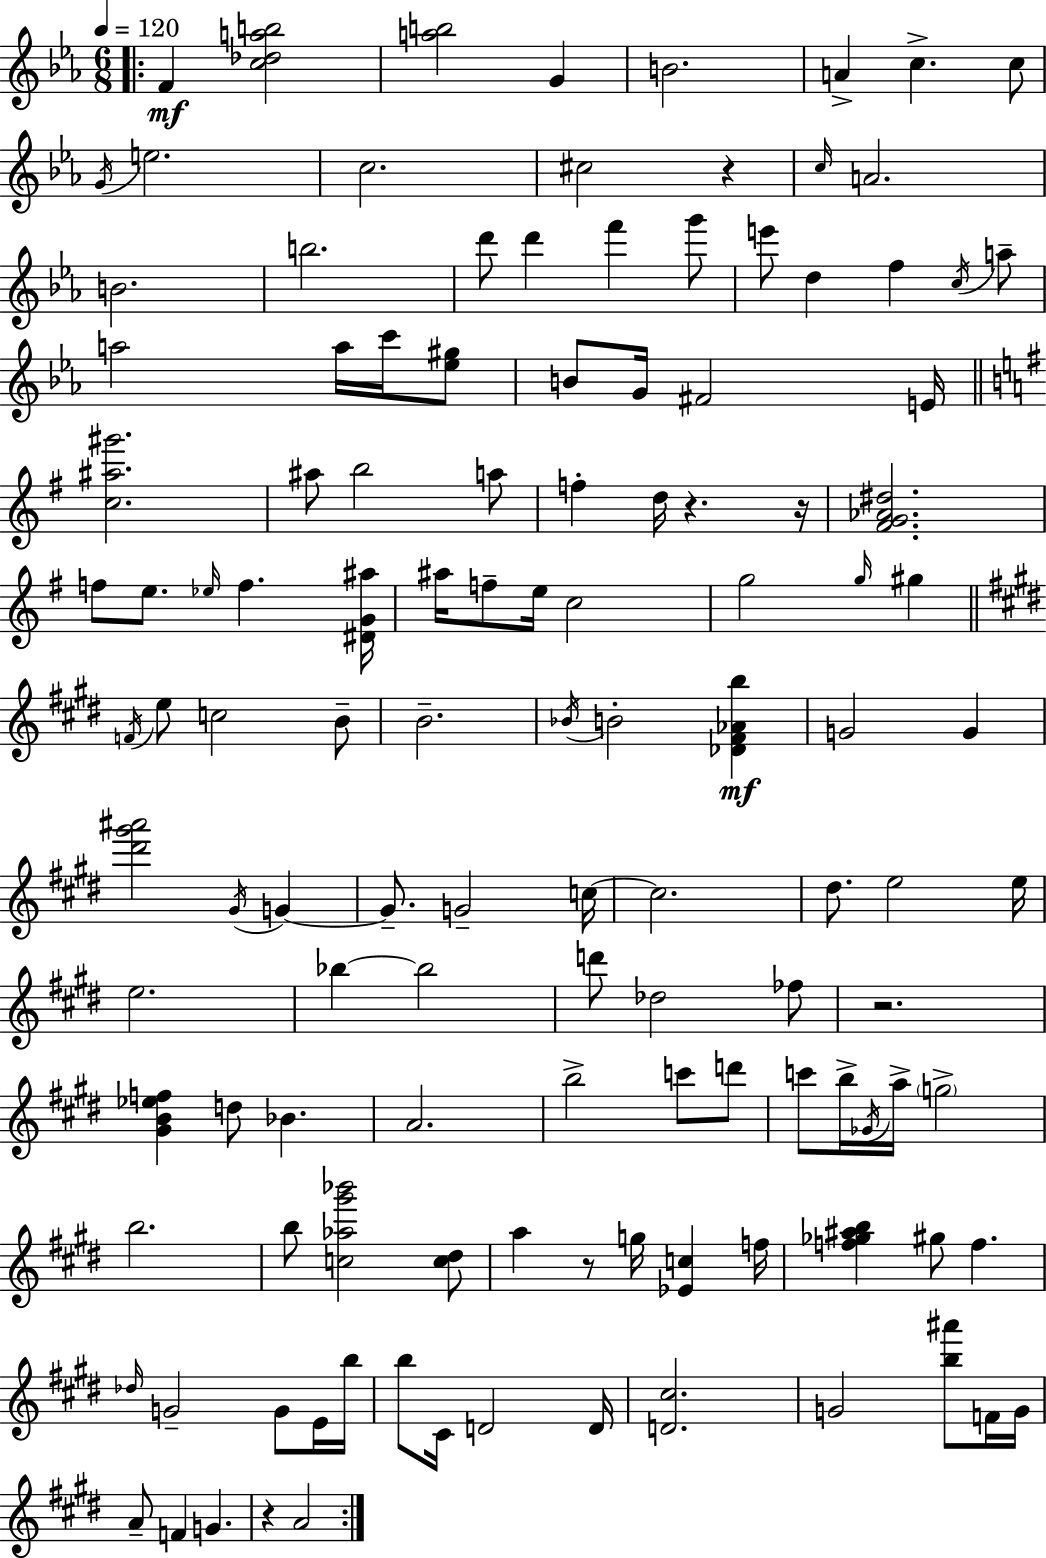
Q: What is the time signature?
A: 6/8